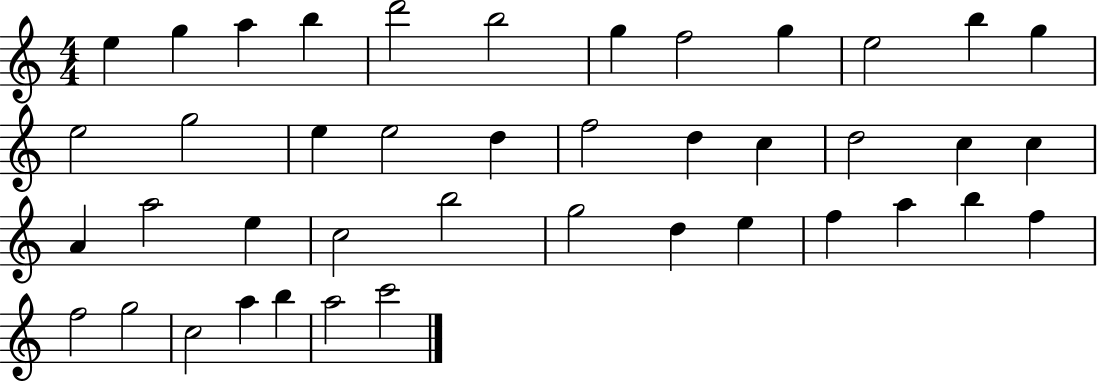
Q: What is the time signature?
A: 4/4